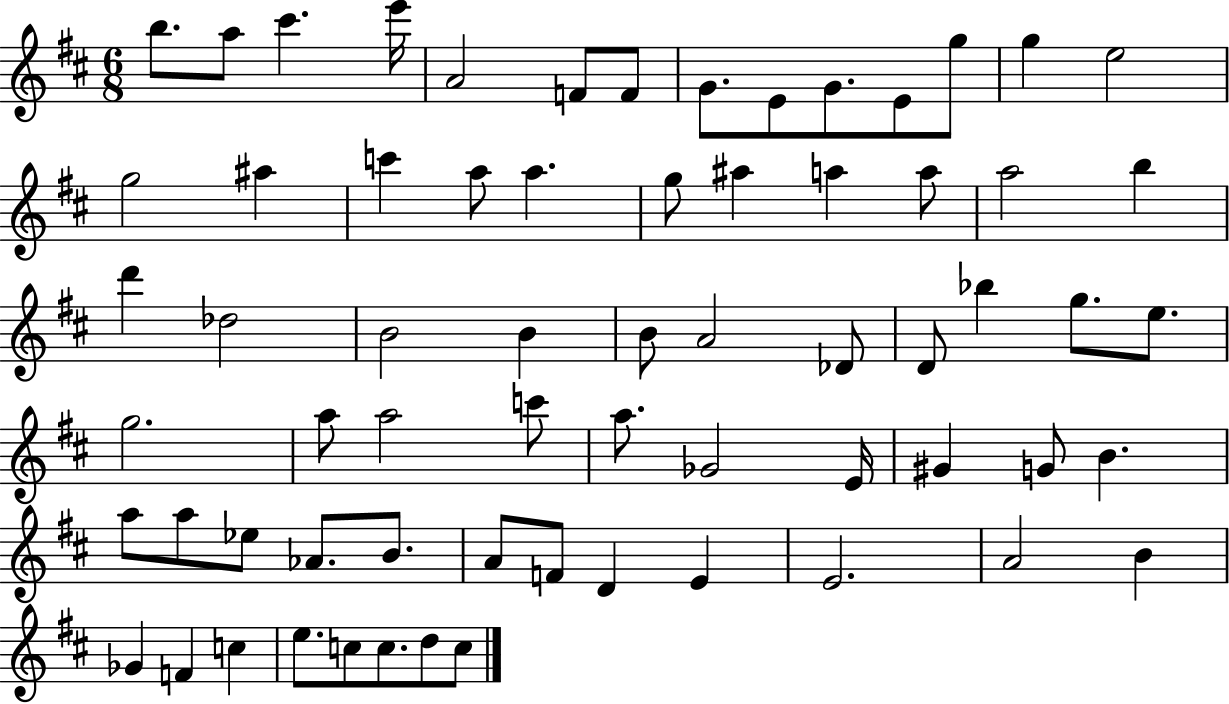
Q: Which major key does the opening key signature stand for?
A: D major